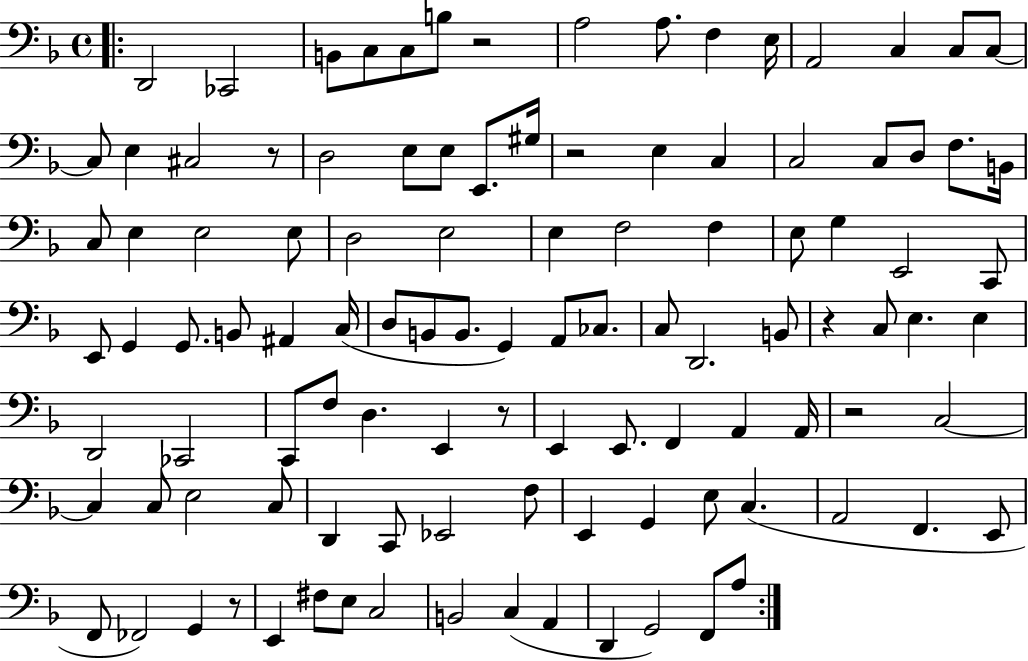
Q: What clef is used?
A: bass